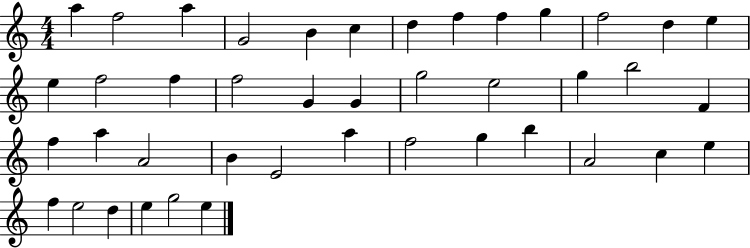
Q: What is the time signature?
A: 4/4